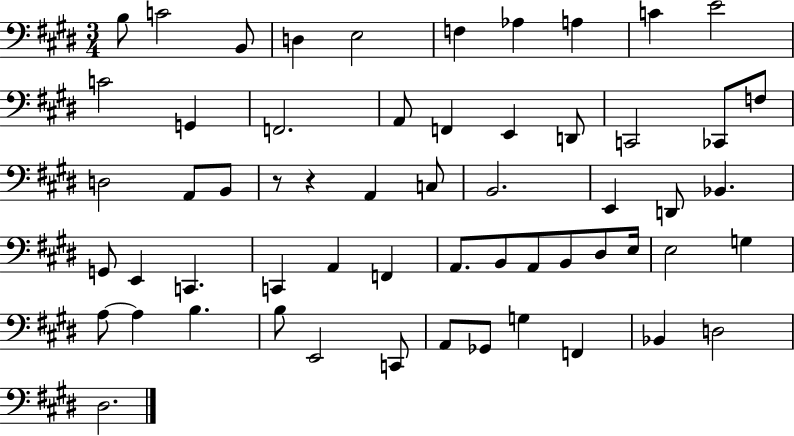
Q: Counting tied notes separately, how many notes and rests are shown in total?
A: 58